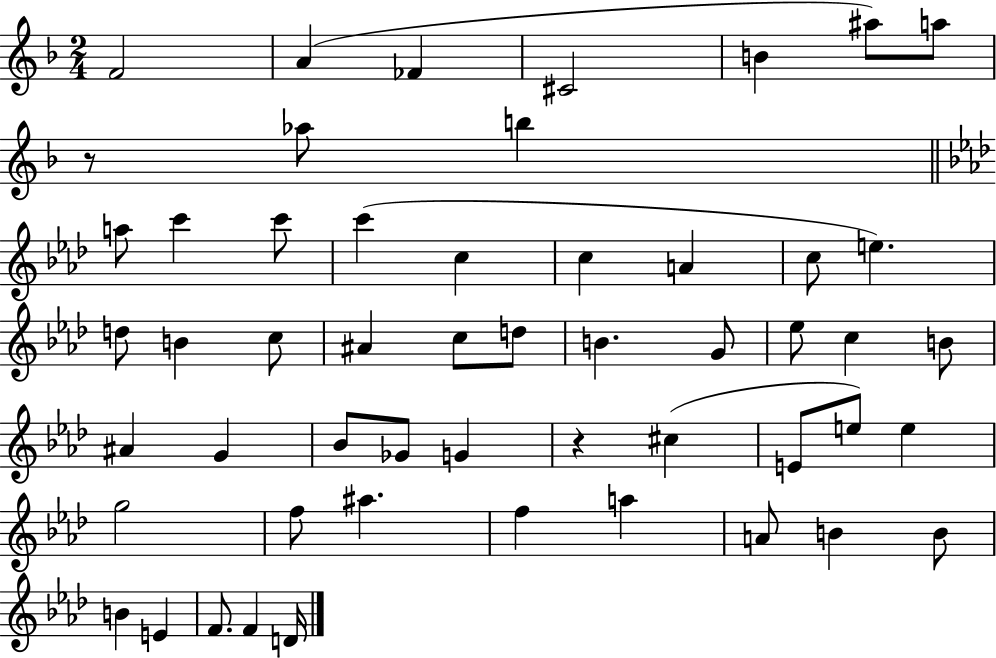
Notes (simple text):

F4/h A4/q Fb4/q C#4/h B4/q A#5/e A5/e R/e Ab5/e B5/q A5/e C6/q C6/e C6/q C5/q C5/q A4/q C5/e E5/q. D5/e B4/q C5/e A#4/q C5/e D5/e B4/q. G4/e Eb5/e C5/q B4/e A#4/q G4/q Bb4/e Gb4/e G4/q R/q C#5/q E4/e E5/e E5/q G5/h F5/e A#5/q. F5/q A5/q A4/e B4/q B4/e B4/q E4/q F4/e. F4/q D4/s